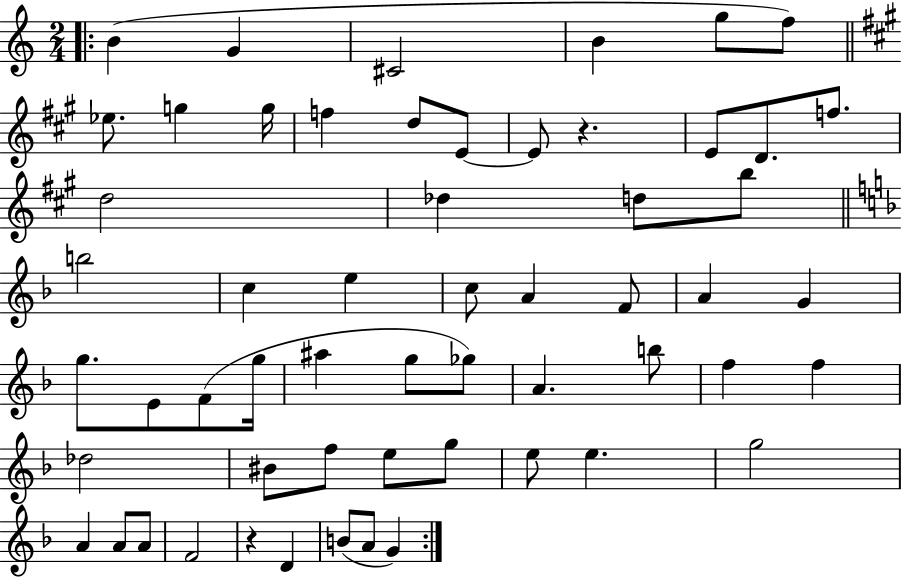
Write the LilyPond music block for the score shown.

{
  \clef treble
  \numericTimeSignature
  \time 2/4
  \key c \major
  \repeat volta 2 { \bar ".|:" b'4( g'4 | cis'2 | b'4 g''8 f''8) | \bar "||" \break \key a \major ees''8. g''4 g''16 | f''4 d''8 e'8~ | e'8 r4. | e'8 d'8. f''8. | \break d''2 | des''4 d''8 b''8 | \bar "||" \break \key f \major b''2 | c''4 e''4 | c''8 a'4 f'8 | a'4 g'4 | \break g''8. e'8 f'8( g''16 | ais''4 g''8 ges''8) | a'4. b''8 | f''4 f''4 | \break des''2 | bis'8 f''8 e''8 g''8 | e''8 e''4. | g''2 | \break a'4 a'8 a'8 | f'2 | r4 d'4 | b'8( a'8 g'4) | \break }
}